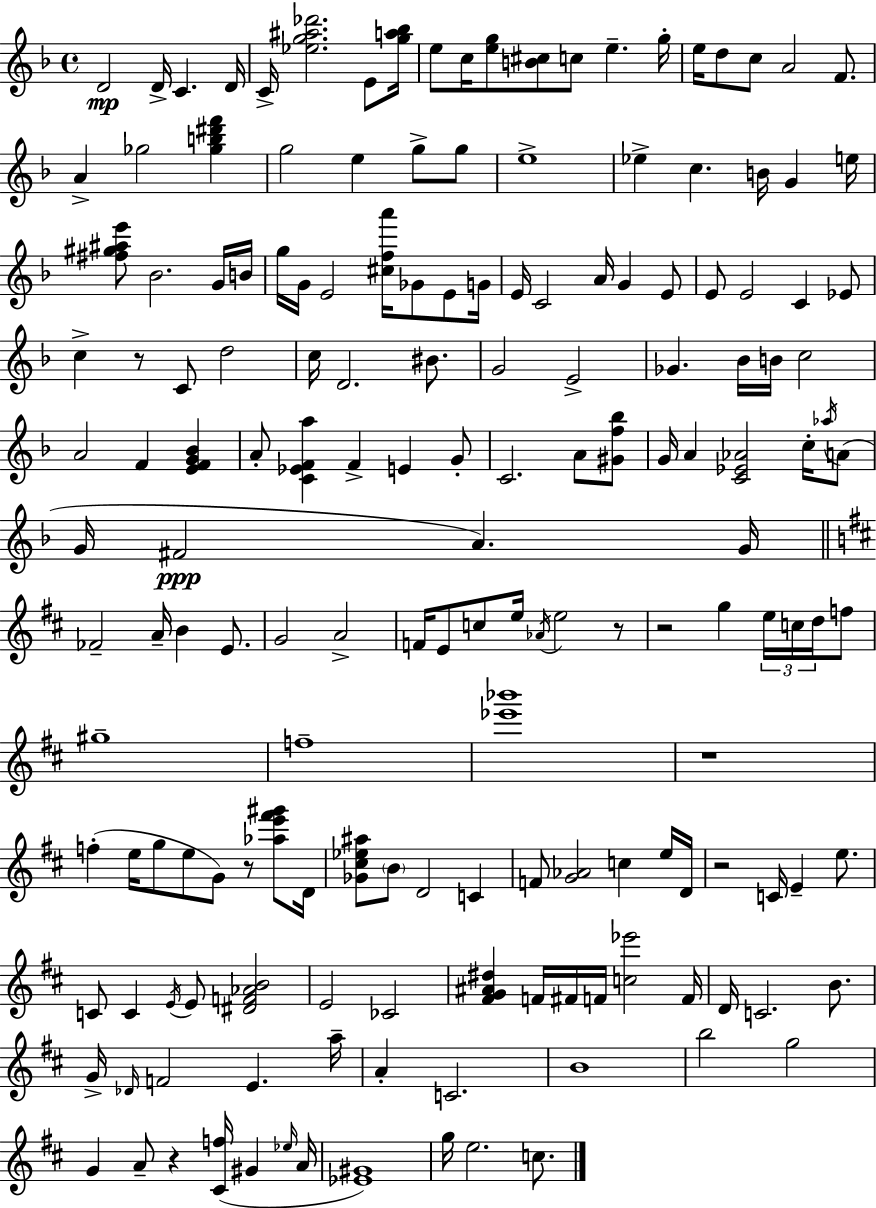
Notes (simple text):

D4/h D4/s C4/q. D4/s C4/s [Eb5,G5,A#5,Db6]/h. E4/e [G5,A5,Bb5]/s E5/e C5/s [E5,G5]/e [B4,C#5]/e C5/e E5/q. G5/s E5/s D5/e C5/e A4/h F4/e. A4/q Gb5/h [Gb5,B5,D#6,F6]/q G5/h E5/q G5/e G5/e E5/w Eb5/q C5/q. B4/s G4/q E5/s [F#5,G#5,A#5,E6]/e Bb4/h. G4/s B4/s G5/s G4/s E4/h [C#5,F5,A6]/s Gb4/e E4/e G4/s E4/s C4/h A4/s G4/q E4/e E4/e E4/h C4/q Eb4/e C5/q R/e C4/e D5/h C5/s D4/h. B#4/e. G4/h E4/h Gb4/q. Bb4/s B4/s C5/h A4/h F4/q [E4,F4,G4,Bb4]/q A4/e [C4,Eb4,F4,A5]/q F4/q E4/q G4/e C4/h. A4/e [G#4,F5,Bb5]/e G4/s A4/q [C4,Eb4,Ab4]/h C5/s {Ab5/s} A4/e G4/s F#4/h A4/q. G4/s Fb4/h A4/s B4/q E4/e. G4/h A4/h F4/s E4/e C5/e E5/s {Ab4/s} E5/h R/e R/h G5/q 3(E5/s C5/s D5/s) F5/e G#5/w F5/w [Eb6,Bb6]/w R/w F5/q E5/s G5/e E5/e G4/e R/e [Ab5,E6,F#6,G#6]/e D4/s [Gb4,C#5,Eb5,A#5]/e B4/e D4/h C4/q F4/e [G4,Ab4]/h C5/q E5/s D4/s R/h C4/s E4/q E5/e. C4/e C4/q {E4/s} E4/e [D#4,F4,Ab4,B4]/h E4/h Cb4/h [F#4,G4,A#4,D#5]/q F4/s F#4/s F4/s [C5,Eb6]/h F4/s D4/s C4/h. B4/e. G4/s {Db4/s} F4/h E4/q. A5/s A4/q C4/h. B4/w B5/h G5/h G4/q A4/e R/q [C#4,F5]/s G#4/q {Eb5/s} A4/s [Eb4,G#4]/w G5/s E5/h. C5/e.